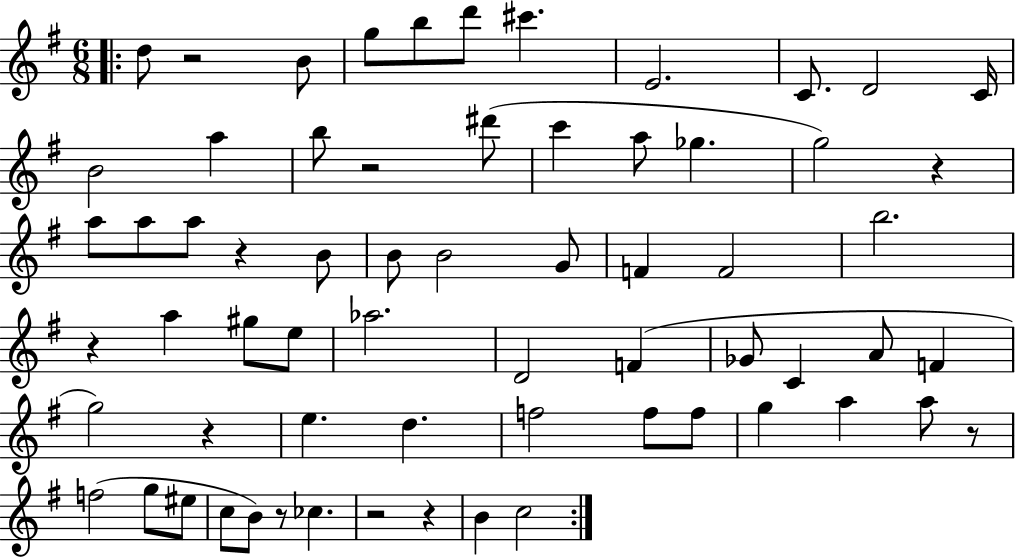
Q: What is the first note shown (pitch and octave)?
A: D5